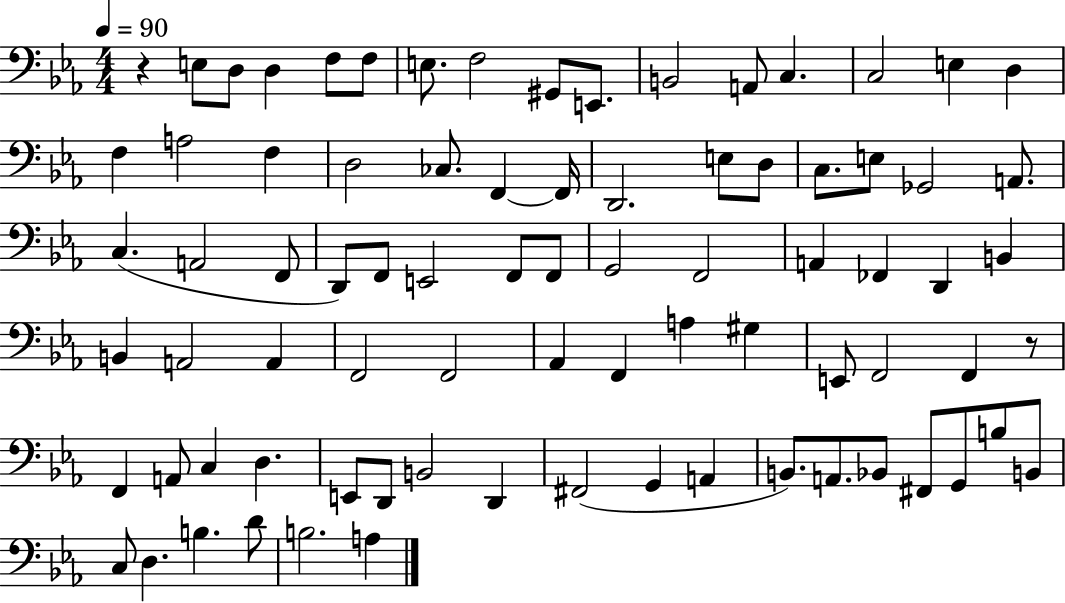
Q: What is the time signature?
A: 4/4